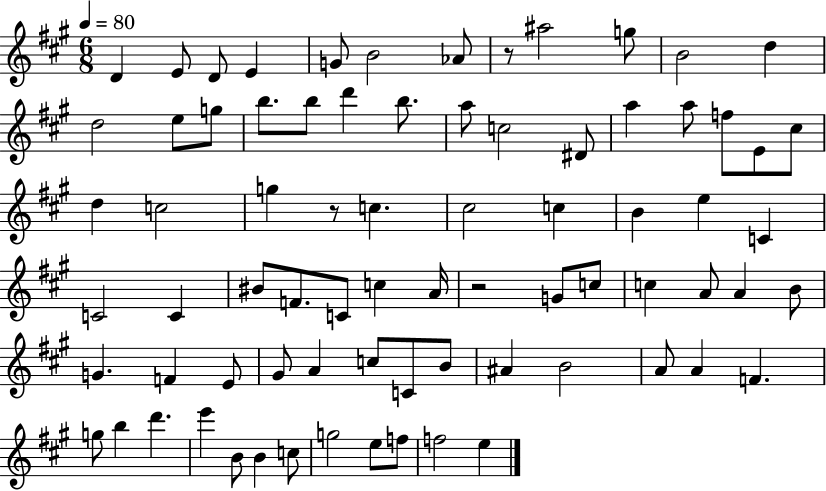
X:1
T:
M:6/8
L:1/8
Q:1/4=80
K:A
D2 E D E2 | =G B4 _A | z ^a4 =g | B4 d2 |
d4 e =g | b3/2 b d'2 b3/2 | a =c4 ^D | a2 a =f E c |
d2 =c4 | =g2 z =c3 | c4 =c2 | B2 e2 =C2 |
=C4 =C2 | ^B =F3/2 =C =c2 A/2 | z4 =G =c | =c2 A A2 B |
=G3 =F2 E | G A2 =c =C B | ^A2 B4 | A A2 =F3 |
=g b2 d'3 | e'2 B B2 =c | =g4 e =f | =f4 e2 |]